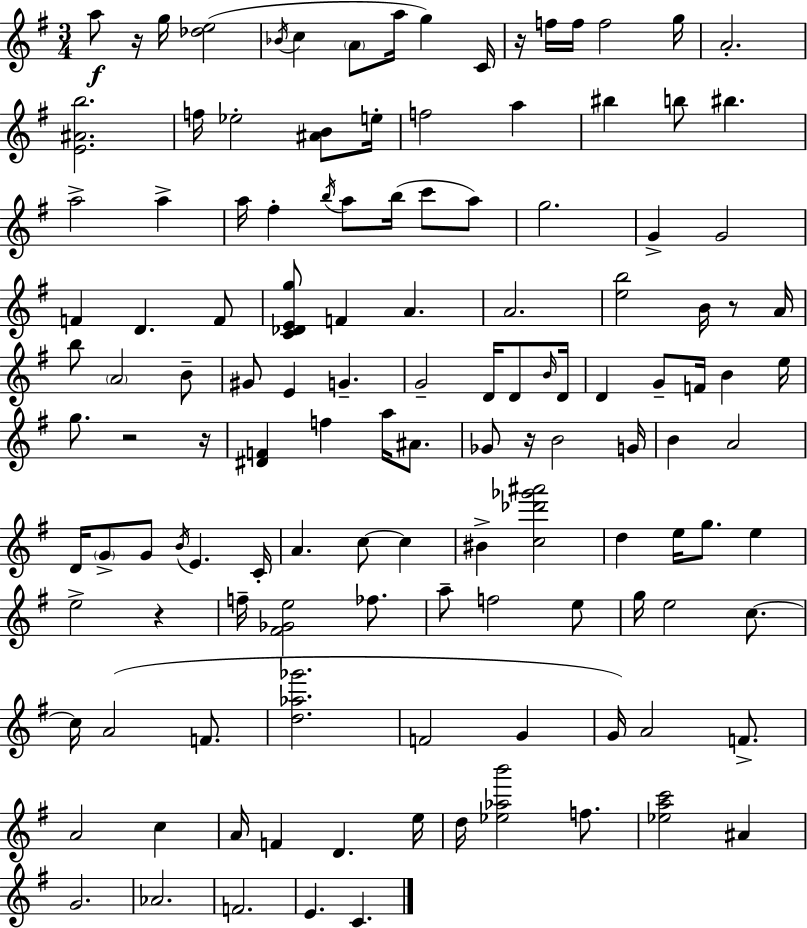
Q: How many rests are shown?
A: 7